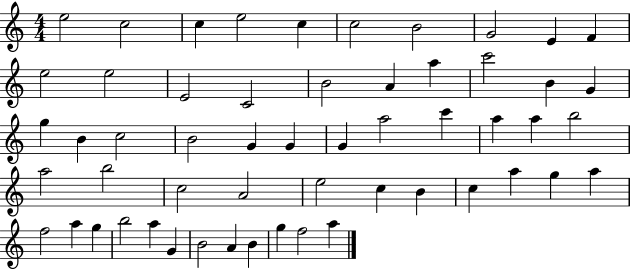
E5/h C5/h C5/q E5/h C5/q C5/h B4/h G4/h E4/q F4/q E5/h E5/h E4/h C4/h B4/h A4/q A5/q C6/h B4/q G4/q G5/q B4/q C5/h B4/h G4/q G4/q G4/q A5/h C6/q A5/q A5/q B5/h A5/h B5/h C5/h A4/h E5/h C5/q B4/q C5/q A5/q G5/q A5/q F5/h A5/q G5/q B5/h A5/q G4/q B4/h A4/q B4/q G5/q F5/h A5/q